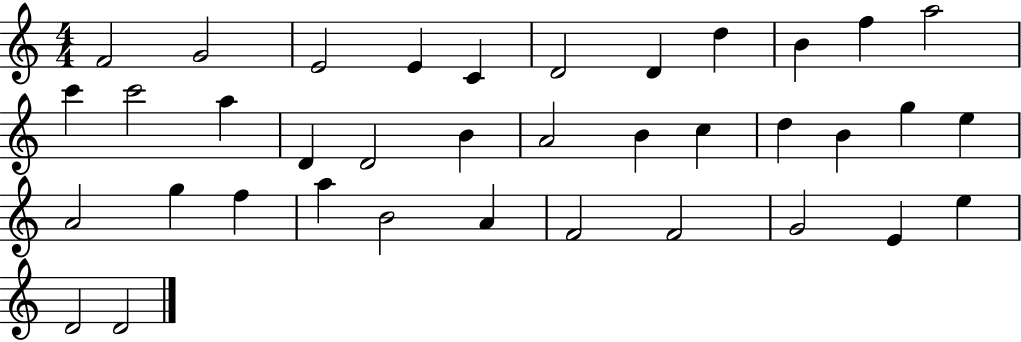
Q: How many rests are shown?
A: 0